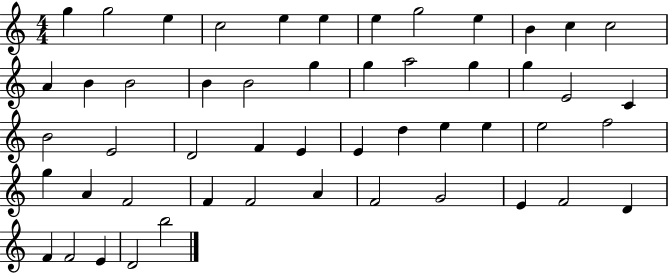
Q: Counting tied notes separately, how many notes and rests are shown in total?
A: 51